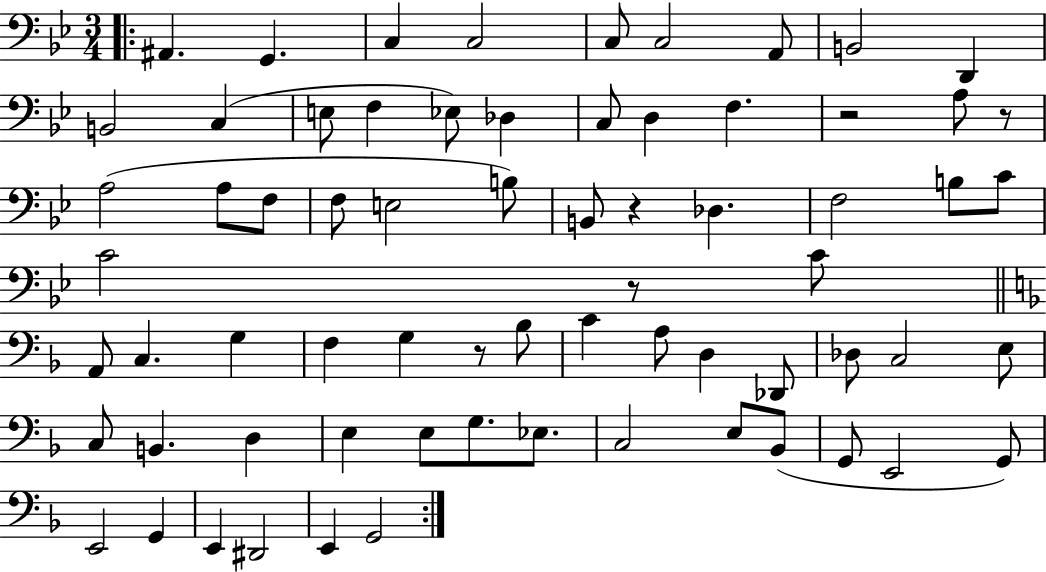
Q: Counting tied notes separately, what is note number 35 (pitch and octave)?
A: G3